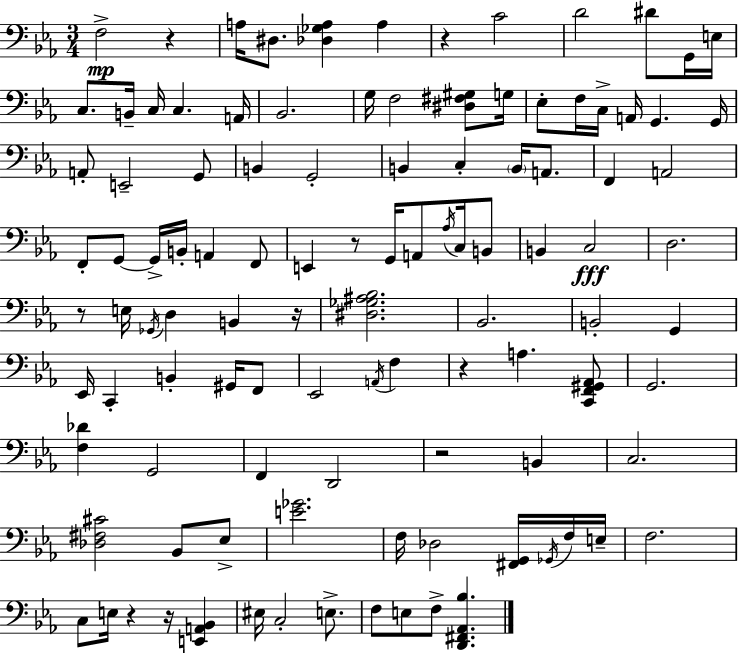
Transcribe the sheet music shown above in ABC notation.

X:1
T:
M:3/4
L:1/8
K:Eb clef=bass
!mp!!accent!F,4 z2 | =A,/2 ^D,3/2 [_D,_G,=A,]2 =A,2 | z2 C4 | D4 ^D G,,/2 =E,/2 |
C,3/2 !tenuto!=B,,/2 C,/2 C,3 =A,,/2 | B,,6 | G,/2 F,4 [^D,^F,^G,] =G,/2 | .E, F,/2 !accent!C,/2 =A,,/2 G,,3 G,,/2 |
.=A,, !tenuto!=E,,4 G,, | =B,,2 .G,,4 | =B,,2 .C,2 =B,,/2 =A,,3/2 | F,,2 =A,,4 |
.F,, G,,- !accent!G,,/2 .=B,,/2 =A,,2 F,, | =E,,2 z G,,/2 =A,, {/_A,/2} C,/2 =B,, | =B,,2 !fff!C,4 | D,6 |
z =E,/2 {/_G,,/2} D,2 =B,,2 z/2 | [^D,_G,^A,B,]6 | B,,6 | .=B,,4 G,,2 |
E,,/2 .C,,2 .=B,,2 ^G,,/2 F,, | E,,4 {/=A,,/2} F,2 | z2 =A,3 [C,,F,,^G,,_A,,] | G,,6 |
[F,_D]2 G,,4 | F,,2 D,,4 | z4 =B,,2 | C,6 |
[_D,^F,^C]4 B,, !accent!E, | [=E_G]6 | F,/2 _D,4 [^F,,G,,]/2 {/_G,,/2} =F,/2 !tenuto!=E,/2 | F,6 |
C, =E,/2 z2 z/2 [=E,,=A,,B,,]2 | ^E,/2 .C,4 !accent!=E,3/2 | F, =E, !accent!F, [D,,^F,,A,,B,]3 |]